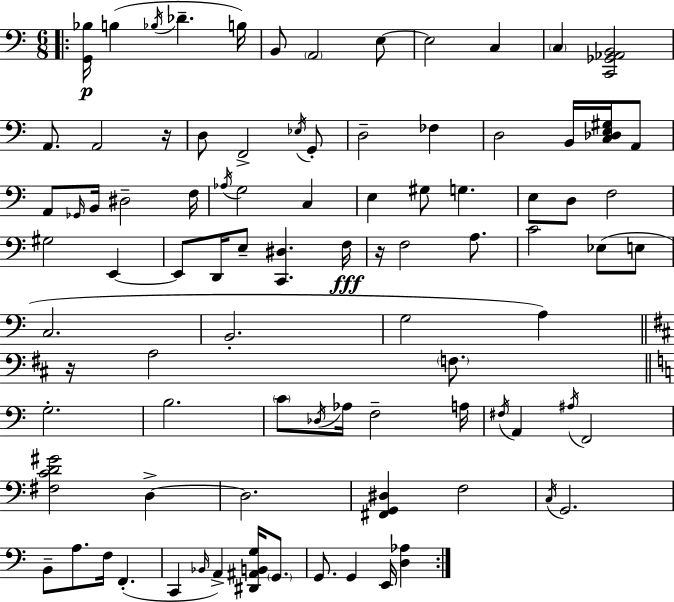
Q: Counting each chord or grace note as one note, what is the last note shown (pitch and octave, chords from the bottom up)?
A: [D3,Ab3]